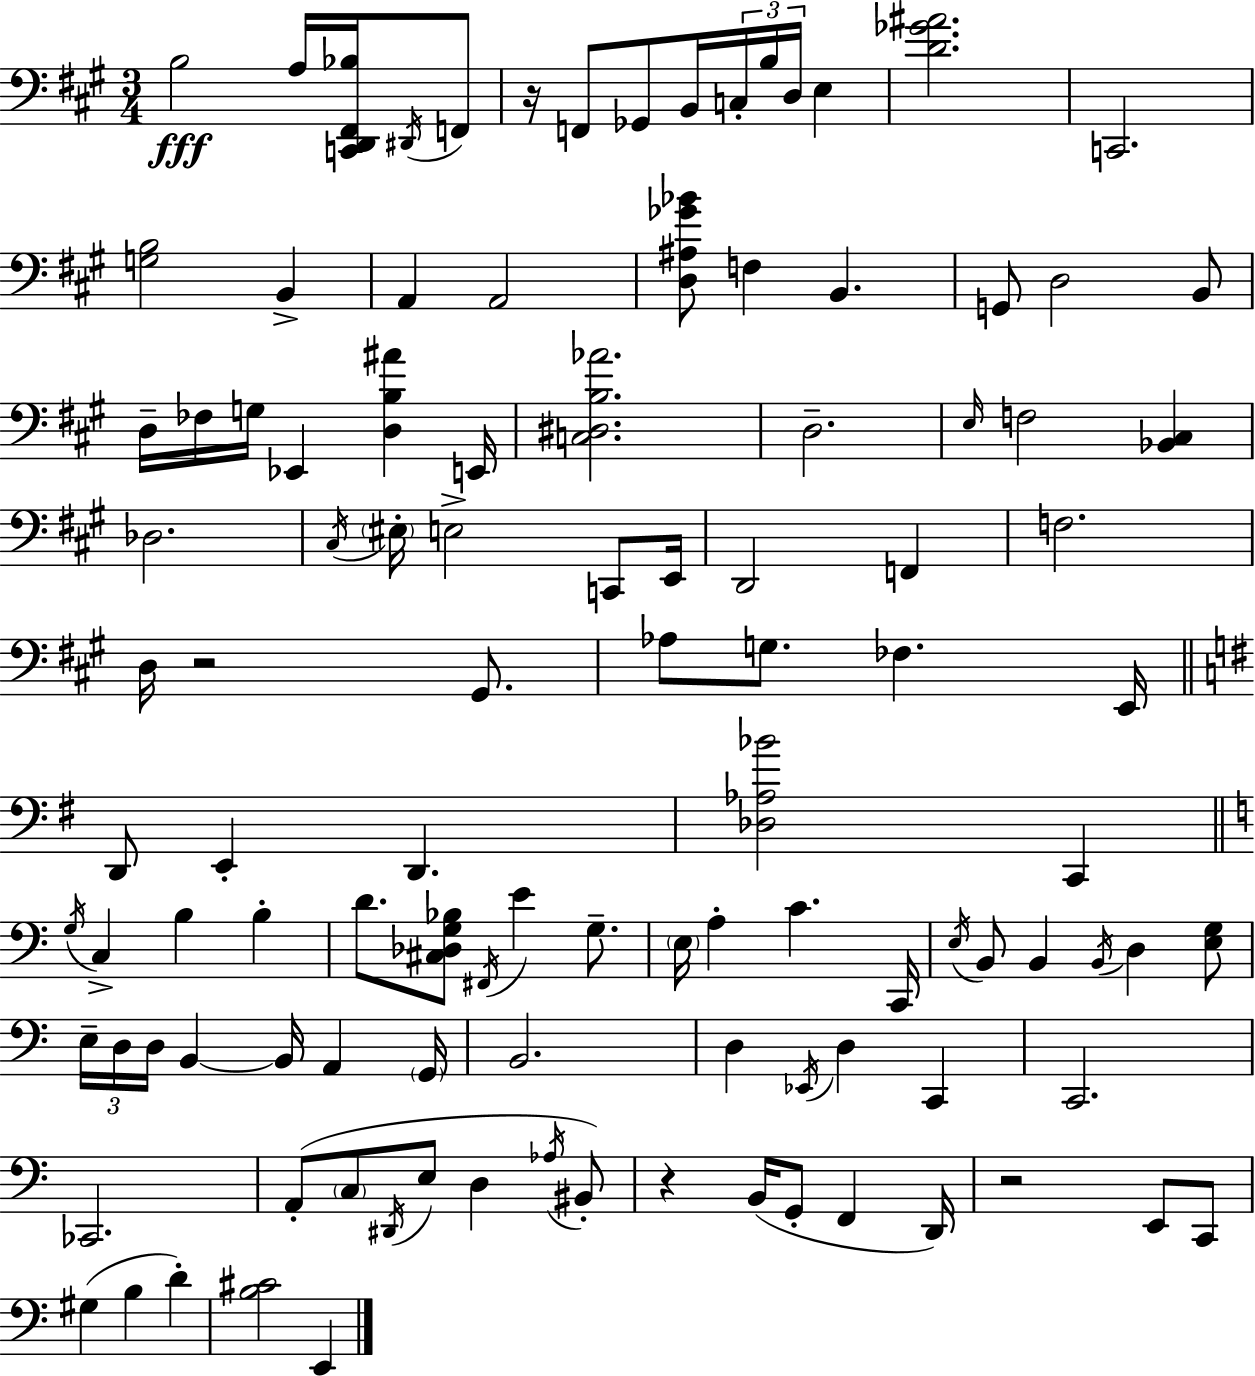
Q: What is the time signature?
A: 3/4